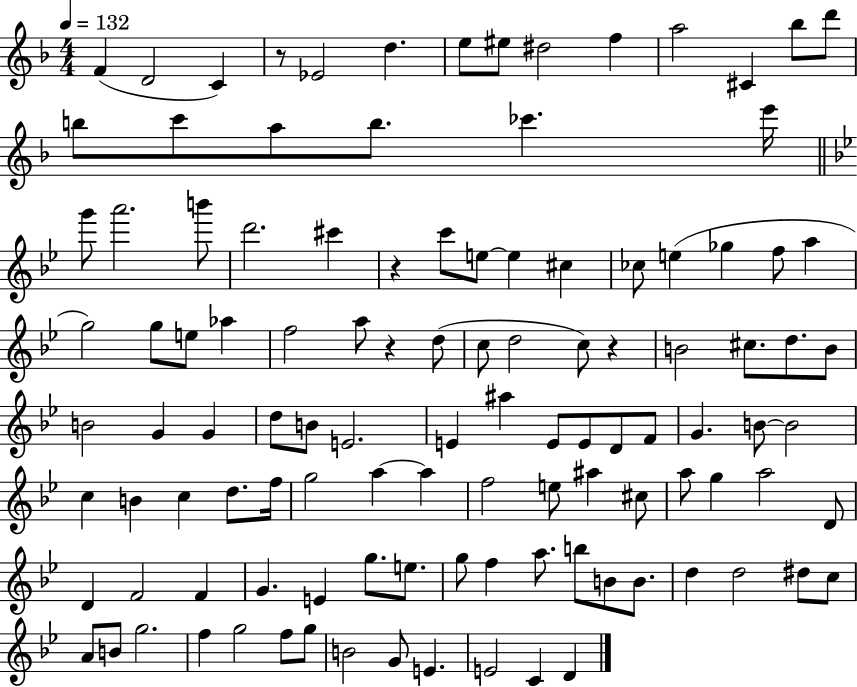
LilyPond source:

{
  \clef treble
  \numericTimeSignature
  \time 4/4
  \key f \major
  \tempo 4 = 132
  f'4( d'2 c'4) | r8 ees'2 d''4. | e''8 eis''8 dis''2 f''4 | a''2 cis'4 bes''8 d'''8 | \break b''8 c'''8 a''8 b''8. ces'''4. e'''16 | \bar "||" \break \key bes \major g'''8 a'''2. b'''8 | d'''2. cis'''4 | r4 c'''8 e''8~ e''4 cis''4 | ces''8 e''4( ges''4 f''8 a''4 | \break g''2) g''8 e''8 aes''4 | f''2 a''8 r4 d''8( | c''8 d''2 c''8) r4 | b'2 cis''8. d''8. b'8 | \break b'2 g'4 g'4 | d''8 b'8 e'2. | e'4 ais''4 e'8 e'8 d'8 f'8 | g'4. b'8~ b'2 | \break c''4 b'4 c''4 d''8. f''16 | g''2 a''4~ a''4 | f''2 e''8 ais''4 cis''8 | a''8 g''4 a''2 d'8 | \break d'4 f'2 f'4 | g'4. e'4 g''8. e''8. | g''8 f''4 a''8. b''8 b'8 b'8. | d''4 d''2 dis''8 c''8 | \break a'8 b'8 g''2. | f''4 g''2 f''8 g''8 | b'2 g'8 e'4. | e'2 c'4 d'4 | \break \bar "|."
}